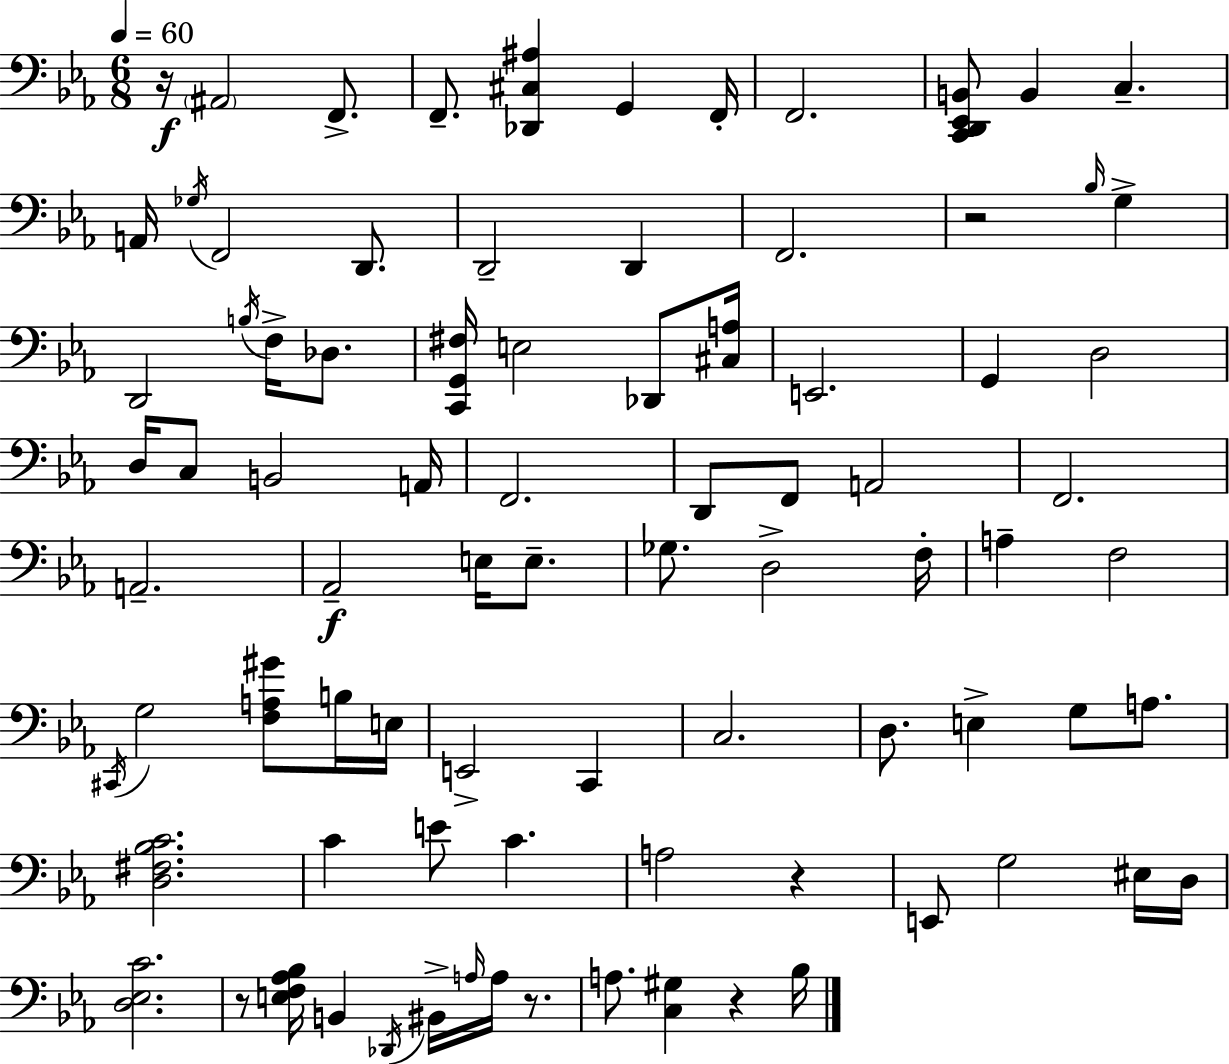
{
  \clef bass
  \numericTimeSignature
  \time 6/8
  \key ees \major
  \tempo 4 = 60
  r16\f \parenthesize ais,2 f,8.-> | f,8.-- <des, cis ais>4 g,4 f,16-. | f,2. | <c, d, ees, b,>8 b,4 c4.-- | \break a,16 \acciaccatura { ges16 } f,2 d,8. | d,2-- d,4 | f,2. | r2 \grace { bes16 } g4-> | \break d,2 \acciaccatura { b16 } f16-> des8. | <c, g, fis>16 e2 des,8 <cis a>16 | e,2. | g,4 d2 | \break d16 c8 b,2 a,16 | f,2. | d,8 f,8 a,2 | f,2. | \break a,2.-- | aes,2--\f e16 e8.-- | ges8. d2-> f16-. | a4-- f2 | \break \acciaccatura { cis,16 } g2 <f a gis'>8 b16 e16 | e,2-> c,4 | c2. | d8. e4-> g8 a8. | \break <d fis bes c'>2. | c'4 e'8 c'4. | a2 r4 | e,8 g2 eis16 d16 | \break <d ees c'>2. | r8 <e f aes bes>16 b,4 \acciaccatura { des,16 } bis,16-> \grace { a16 } a16 r8. | a8. <c gis>4 r4 bes16 | \bar "|."
}